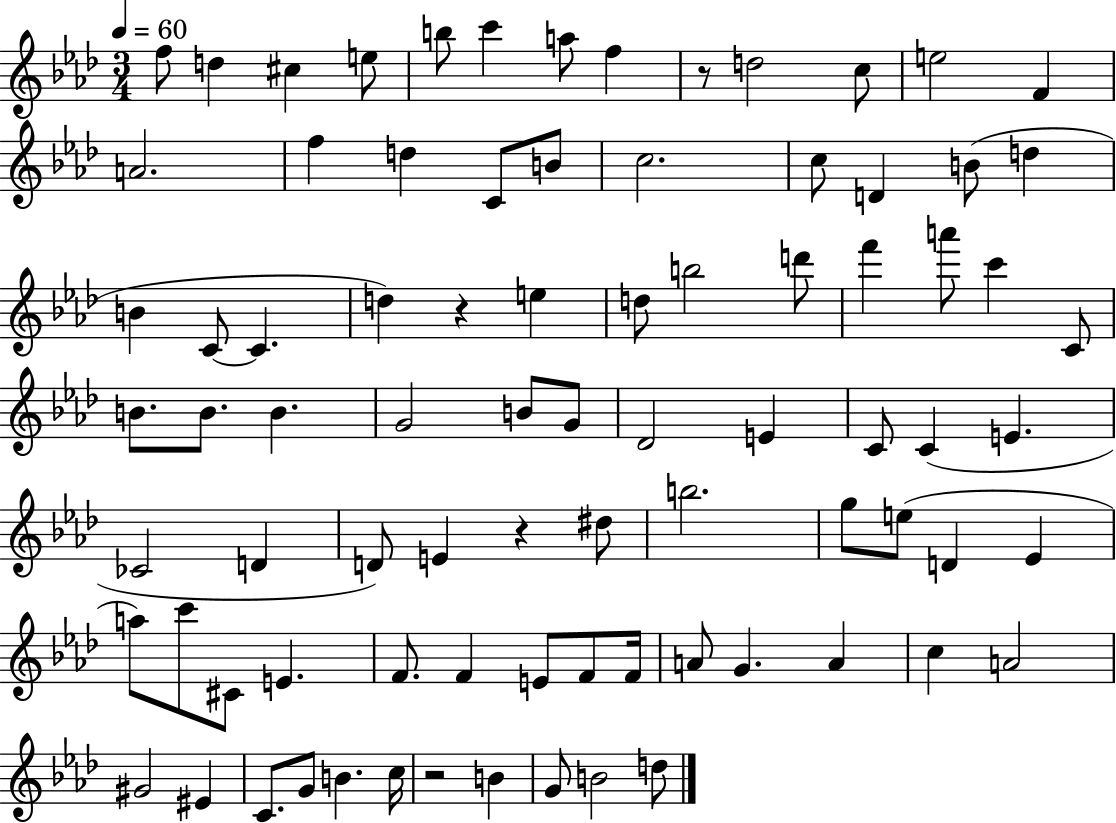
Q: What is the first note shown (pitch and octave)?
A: F5